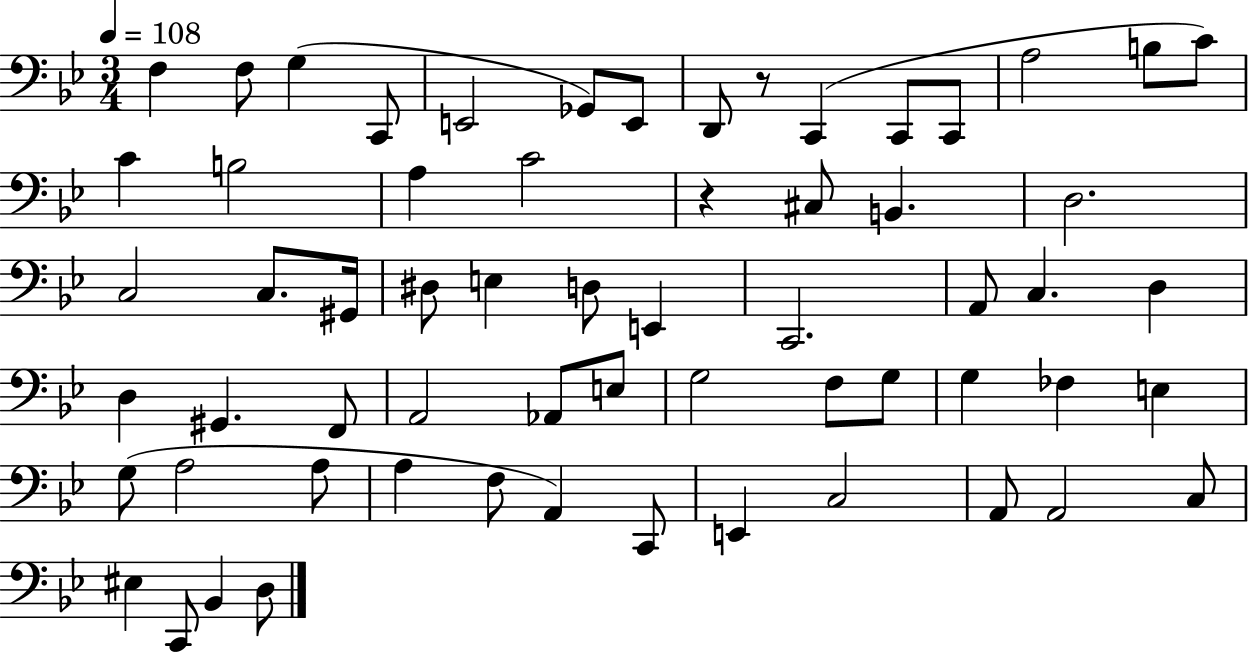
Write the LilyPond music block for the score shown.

{
  \clef bass
  \numericTimeSignature
  \time 3/4
  \key bes \major
  \tempo 4 = 108
  f4 f8 g4( c,8 | e,2 ges,8) e,8 | d,8 r8 c,4( c,8 c,8 | a2 b8 c'8) | \break c'4 b2 | a4 c'2 | r4 cis8 b,4. | d2. | \break c2 c8. gis,16 | dis8 e4 d8 e,4 | c,2. | a,8 c4. d4 | \break d4 gis,4. f,8 | a,2 aes,8 e8 | g2 f8 g8 | g4 fes4 e4 | \break g8( a2 a8 | a4 f8 a,4) c,8 | e,4 c2 | a,8 a,2 c8 | \break eis4 c,8 bes,4 d8 | \bar "|."
}